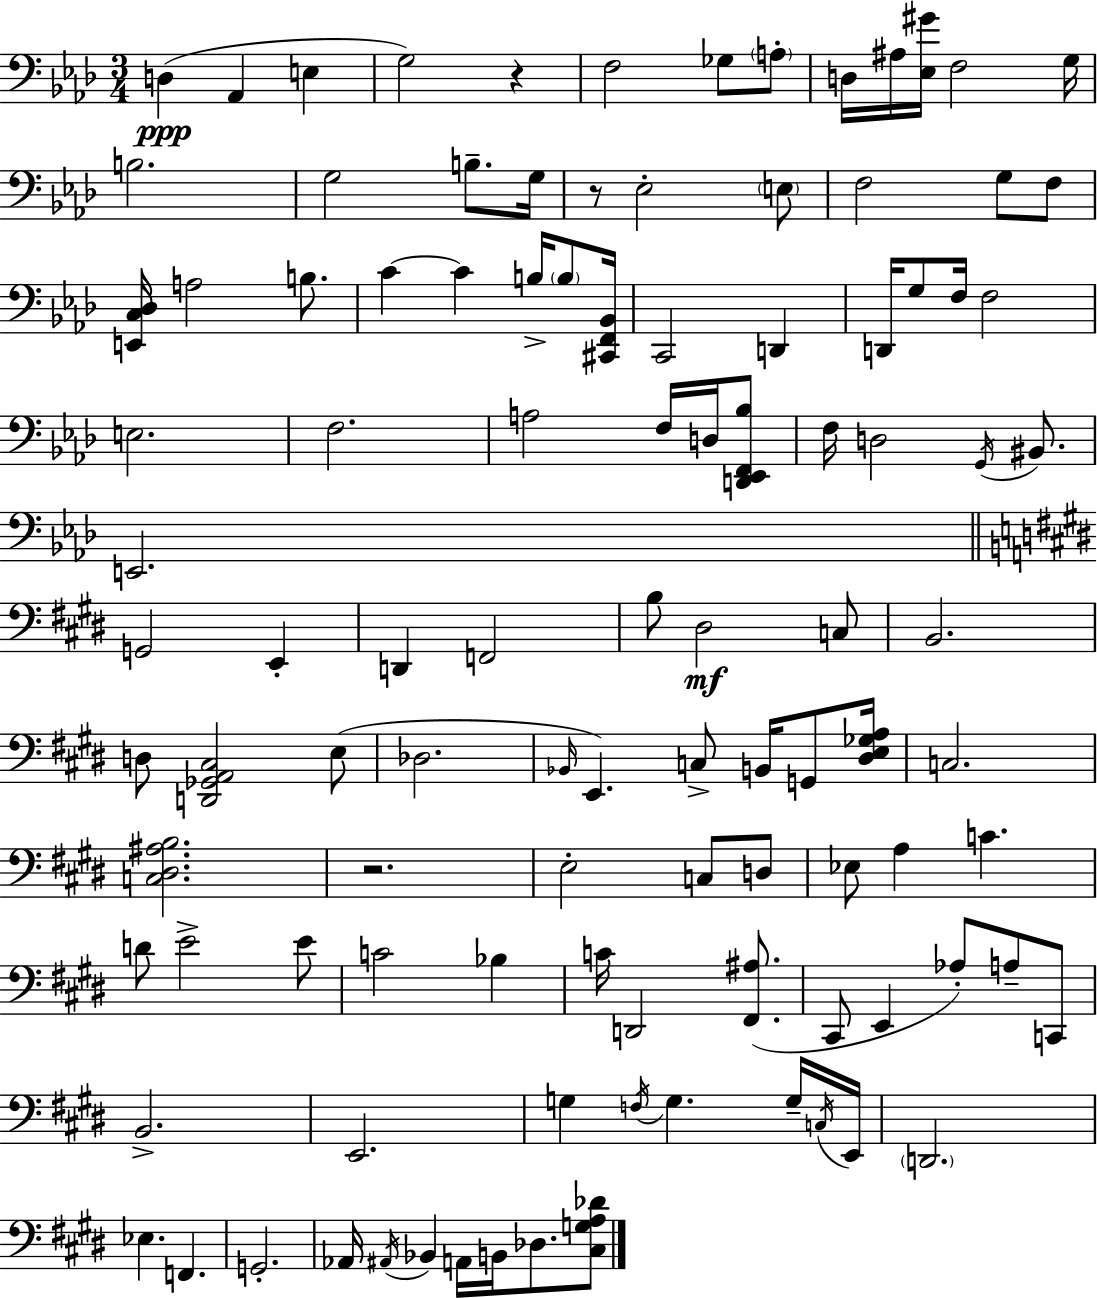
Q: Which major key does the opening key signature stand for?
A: Ab major